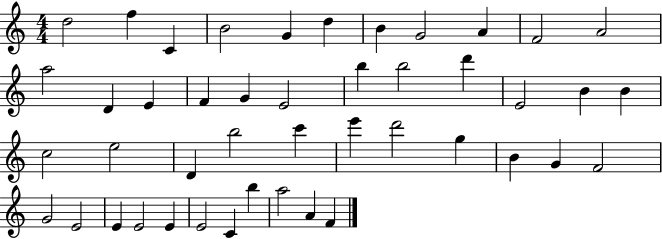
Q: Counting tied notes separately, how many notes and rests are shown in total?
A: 45